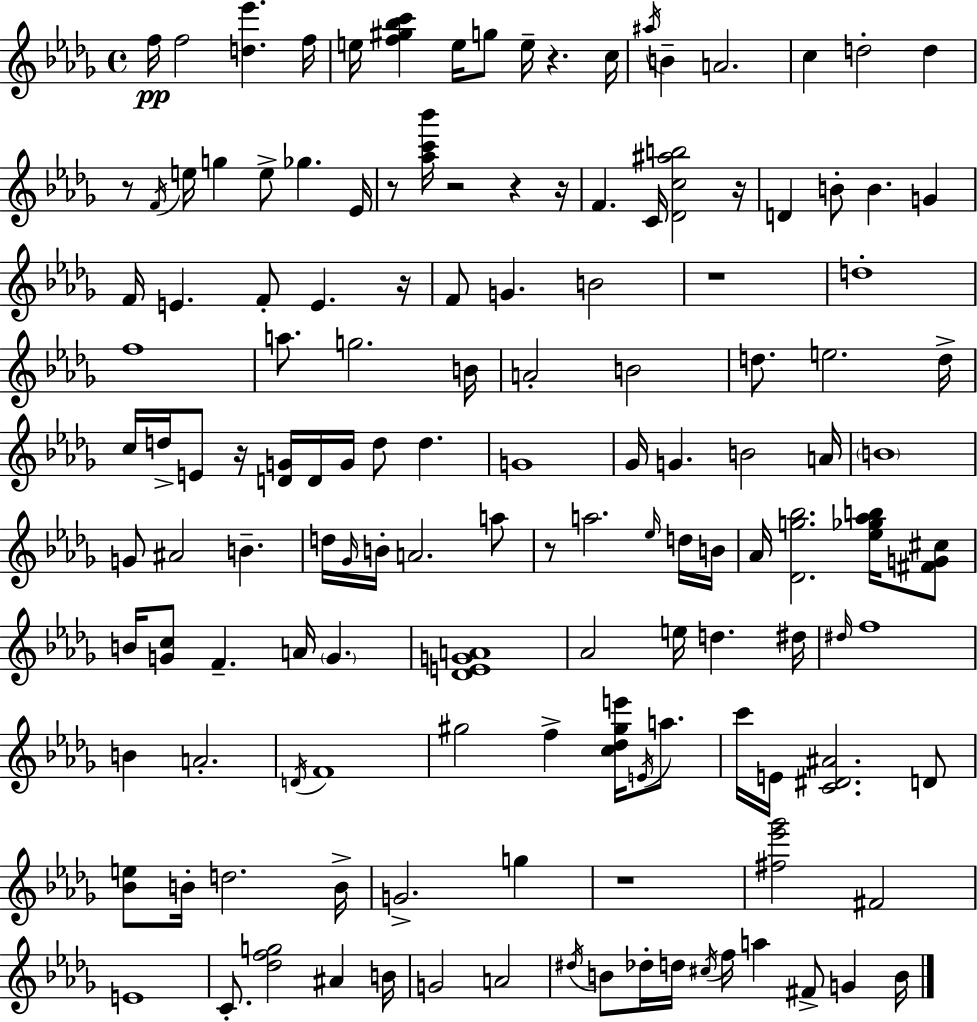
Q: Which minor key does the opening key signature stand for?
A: Bb minor